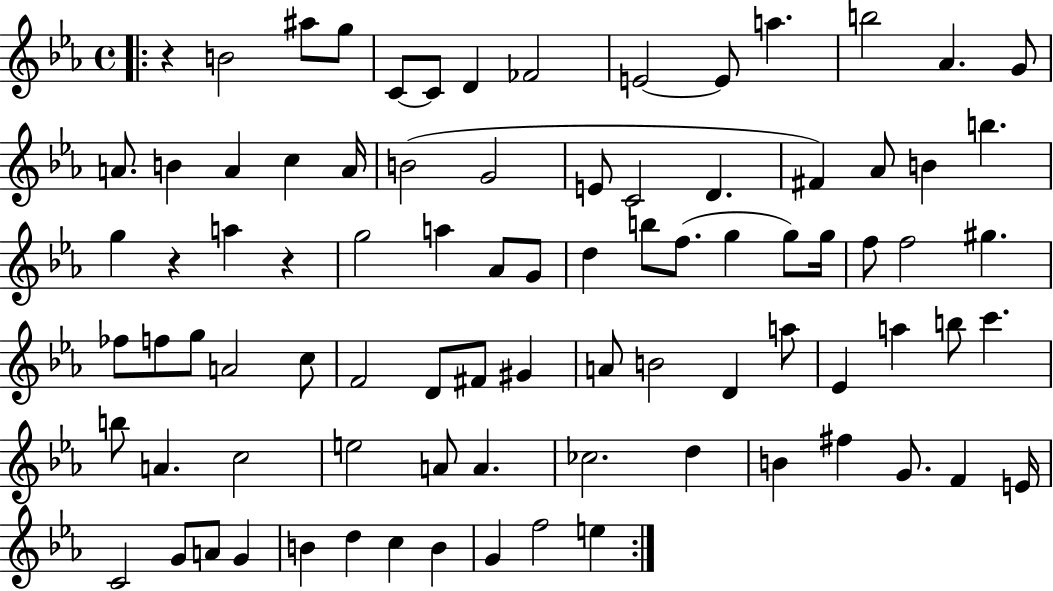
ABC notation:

X:1
T:
M:C
L:1/8
K:Eb
|: z2 =B4 ^a g | C- C D2 _F4 | =E4- =E =a3 | =b4 A3 G |
=A3/2 =B2 =A2 c2 =A/2 | (=B4 G4 | =E C4 D3 | ^F2) A =B2 =b3 |
g2 z2 =a2 z2 | g4 =a2 _A G | d2 =b (f3/2 g2 g) g/2 | f f4 ^g3 |
_f =f g =A4 c | F4 D ^F ^G2 | =A =B4 D2 =a | E2 =a2 =b c'3 |
=b =A3 c4 | =e4 =A =A3 | _c6 d2 | =B2 ^f2 G3/2 =F2 =E/2 |
C4 G =A G2 | =B2 d2 c2 =B2 | G2 f4 =e2 :|